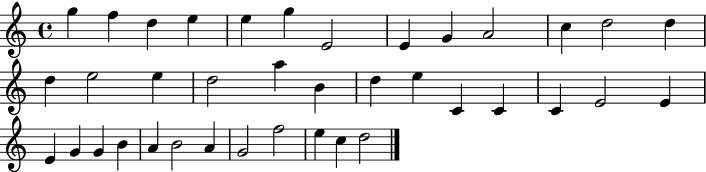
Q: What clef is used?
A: treble